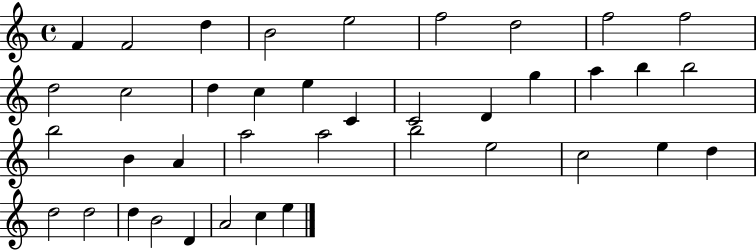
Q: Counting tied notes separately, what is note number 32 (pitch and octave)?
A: D5